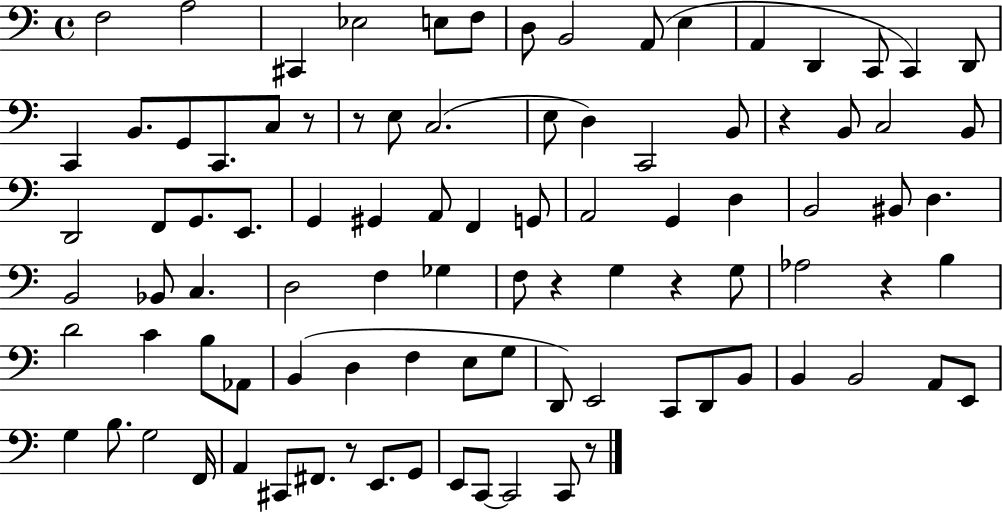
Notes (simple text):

F3/h A3/h C#2/q Eb3/h E3/e F3/e D3/e B2/h A2/e E3/q A2/q D2/q C2/e C2/q D2/e C2/q B2/e. G2/e C2/e. C3/e R/e R/e E3/e C3/h. E3/e D3/q C2/h B2/e R/q B2/e C3/h B2/e D2/h F2/e G2/e. E2/e. G2/q G#2/q A2/e F2/q G2/e A2/h G2/q D3/q B2/h B#2/e D3/q. B2/h Bb2/e C3/q. D3/h F3/q Gb3/q F3/e R/q G3/q R/q G3/e Ab3/h R/q B3/q D4/h C4/q B3/e Ab2/e B2/q D3/q F3/q E3/e G3/e D2/e E2/h C2/e D2/e B2/e B2/q B2/h A2/e E2/e G3/q B3/e. G3/h F2/s A2/q C#2/e F#2/e. R/e E2/e. G2/e E2/e C2/e C2/h C2/e R/e